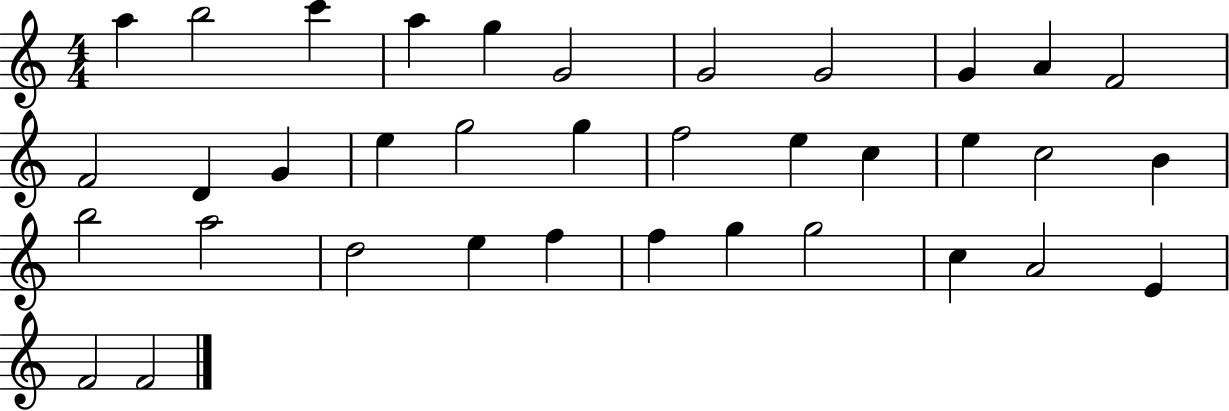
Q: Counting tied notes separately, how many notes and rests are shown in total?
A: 36